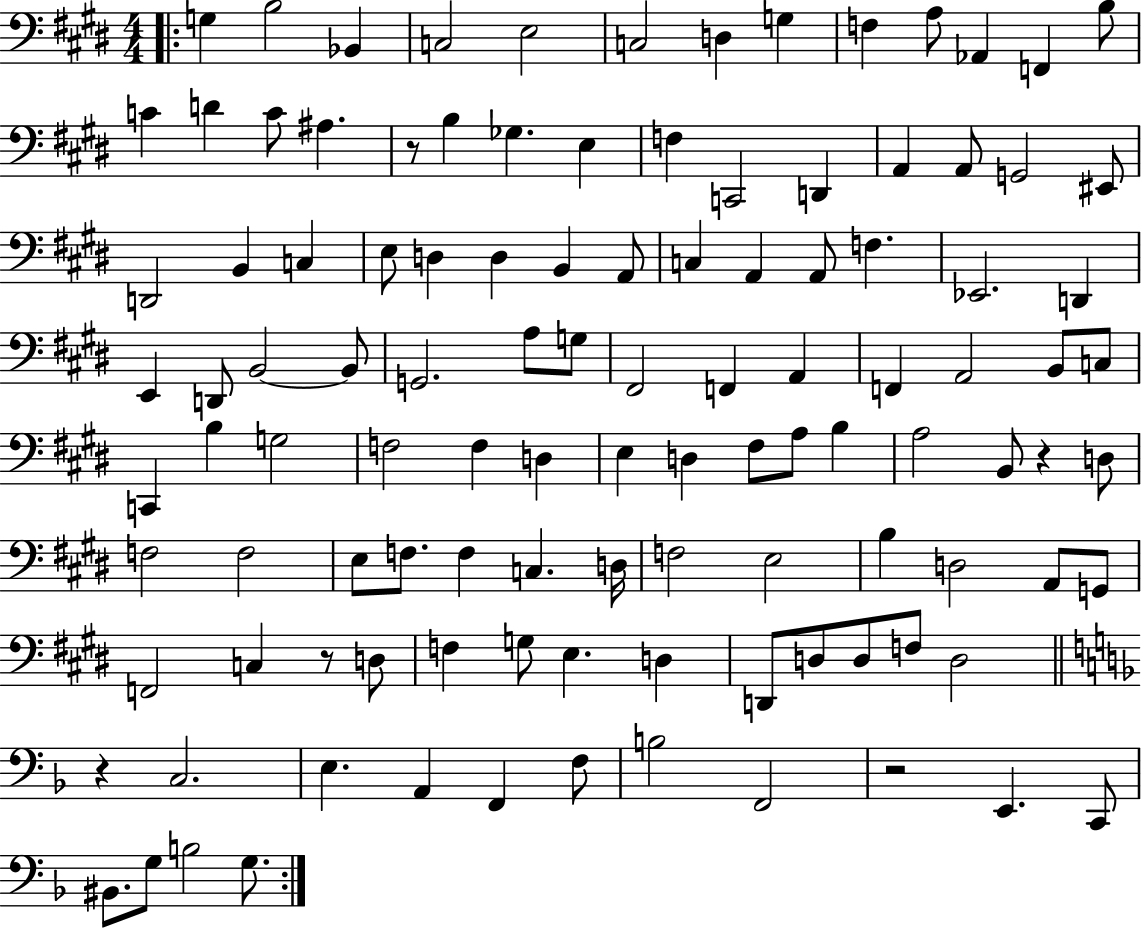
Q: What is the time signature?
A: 4/4